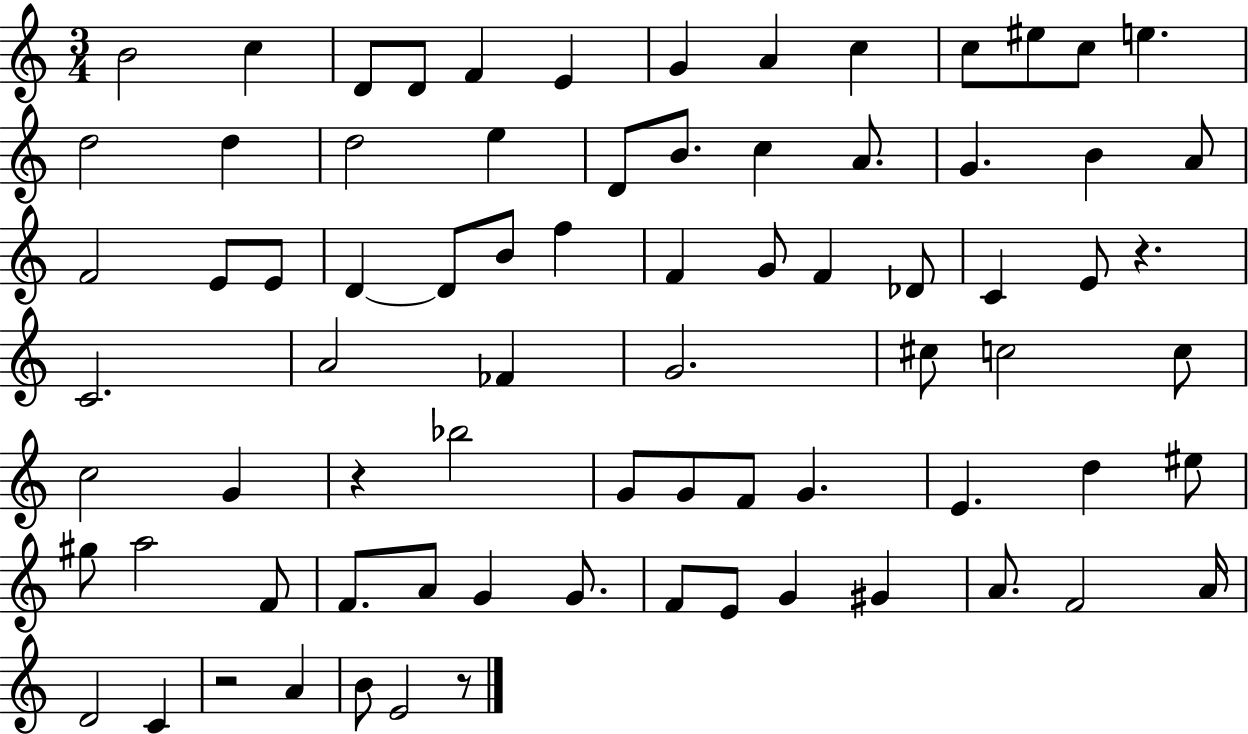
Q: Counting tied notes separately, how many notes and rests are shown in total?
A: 77